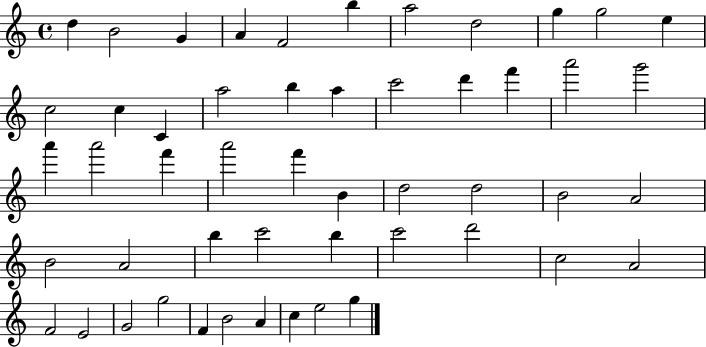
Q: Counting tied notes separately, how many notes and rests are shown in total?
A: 51